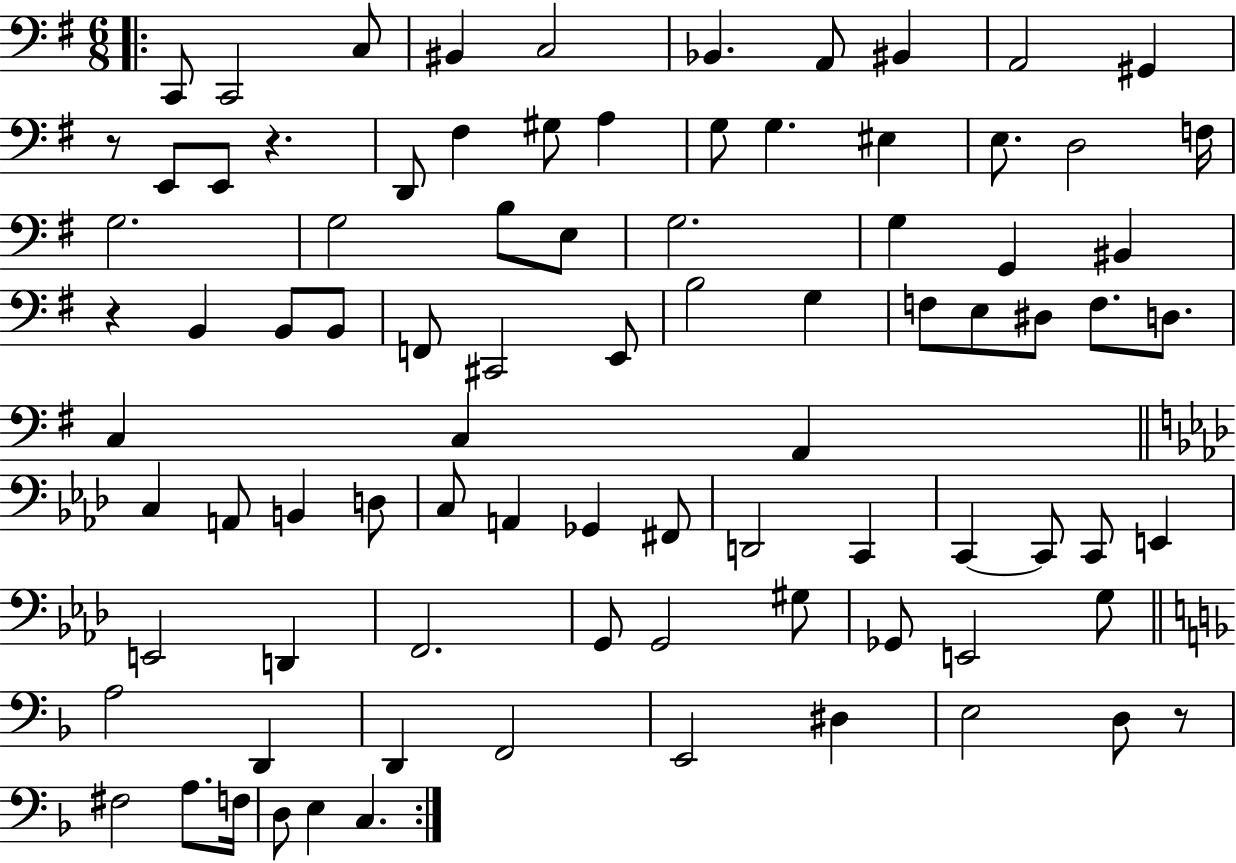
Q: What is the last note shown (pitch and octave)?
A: C3